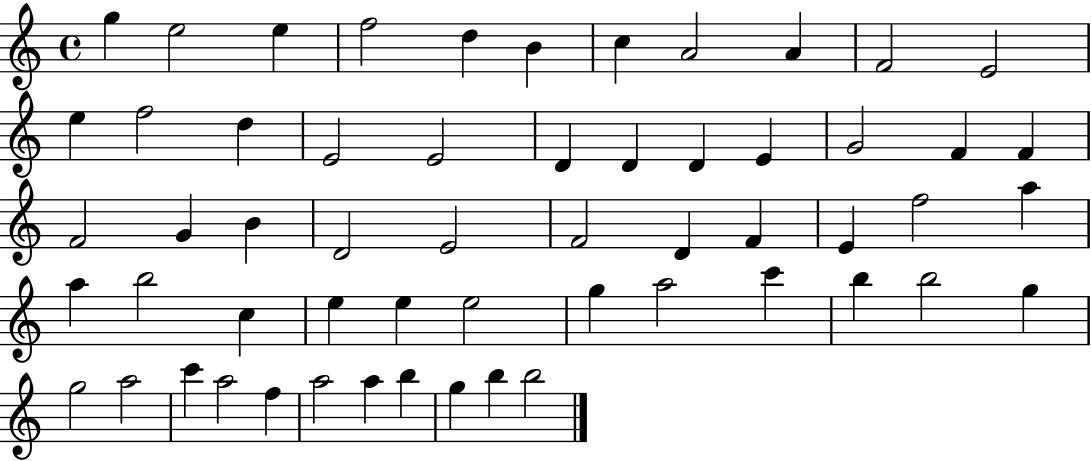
G5/q E5/h E5/q F5/h D5/q B4/q C5/q A4/h A4/q F4/h E4/h E5/q F5/h D5/q E4/h E4/h D4/q D4/q D4/q E4/q G4/h F4/q F4/q F4/h G4/q B4/q D4/h E4/h F4/h D4/q F4/q E4/q F5/h A5/q A5/q B5/h C5/q E5/q E5/q E5/h G5/q A5/h C6/q B5/q B5/h G5/q G5/h A5/h C6/q A5/h F5/q A5/h A5/q B5/q G5/q B5/q B5/h